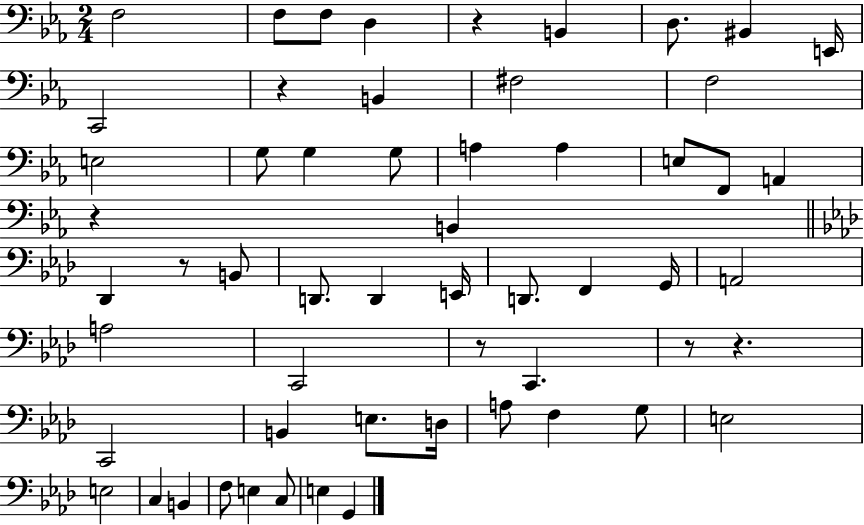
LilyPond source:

{
  \clef bass
  \numericTimeSignature
  \time 2/4
  \key ees \major
  f2 | f8 f8 d4 | r4 b,4 | d8. bis,4 e,16 | \break c,2 | r4 b,4 | fis2 | f2 | \break e2 | g8 g4 g8 | a4 a4 | e8 f,8 a,4 | \break r4 b,4 | \bar "||" \break \key aes \major des,4 r8 b,8 | d,8. d,4 e,16 | d,8. f,4 g,16 | a,2 | \break a2 | c,2 | r8 c,4. | r8 r4. | \break c,2 | b,4 e8. d16 | a8 f4 g8 | e2 | \break e2 | c4 b,4 | f8 e4 c8 | e4 g,4 | \break \bar "|."
}